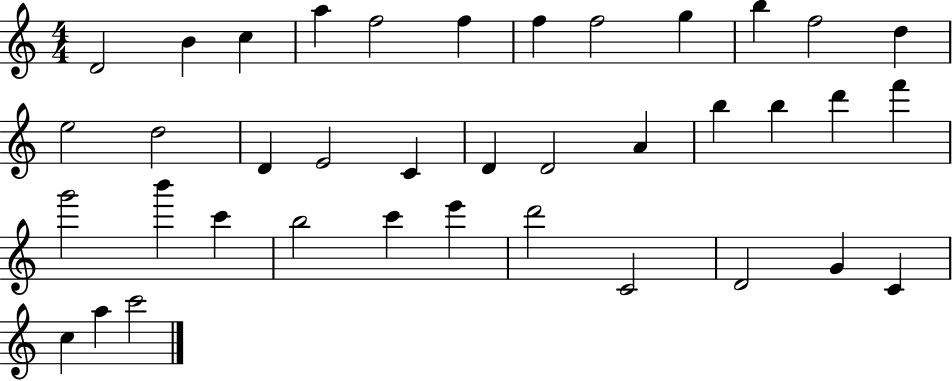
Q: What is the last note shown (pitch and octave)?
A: C6